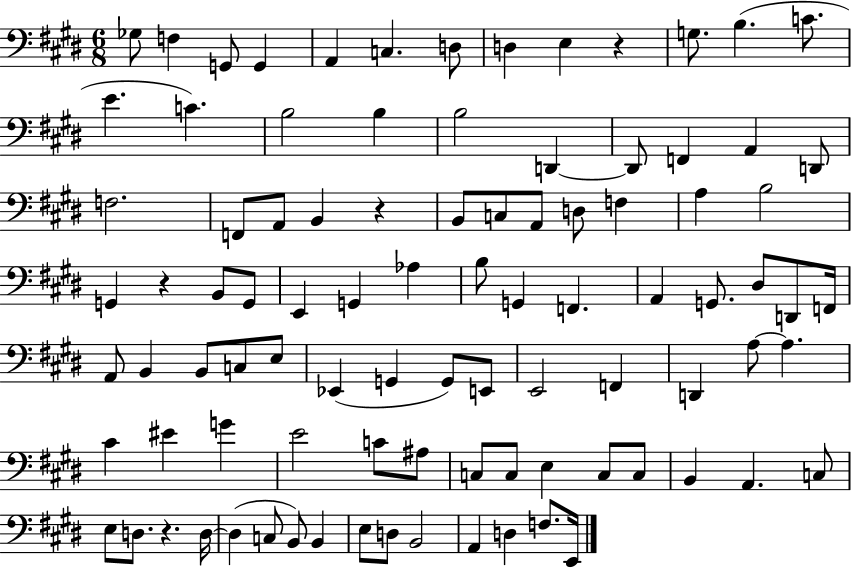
Gb3/e F3/q G2/e G2/q A2/q C3/q. D3/e D3/q E3/q R/q G3/e. B3/q. C4/e. E4/q. C4/q. B3/h B3/q B3/h D2/q D2/e F2/q A2/q D2/e F3/h. F2/e A2/e B2/q R/q B2/e C3/e A2/e D3/e F3/q A3/q B3/h G2/q R/q B2/e G2/e E2/q G2/q Ab3/q B3/e G2/q F2/q. A2/q G2/e. D#3/e D2/e F2/s A2/e B2/q B2/e C3/e E3/e Eb2/q G2/q G2/e E2/e E2/h F2/q D2/q A3/e A3/q. C#4/q E#4/q G4/q E4/h C4/e A#3/e C3/e C3/e E3/q C3/e C3/e B2/q A2/q. C3/e E3/e D3/e. R/q. D3/s D3/q C3/e B2/e B2/q E3/e D3/e B2/h A2/q D3/q F3/e. E2/s